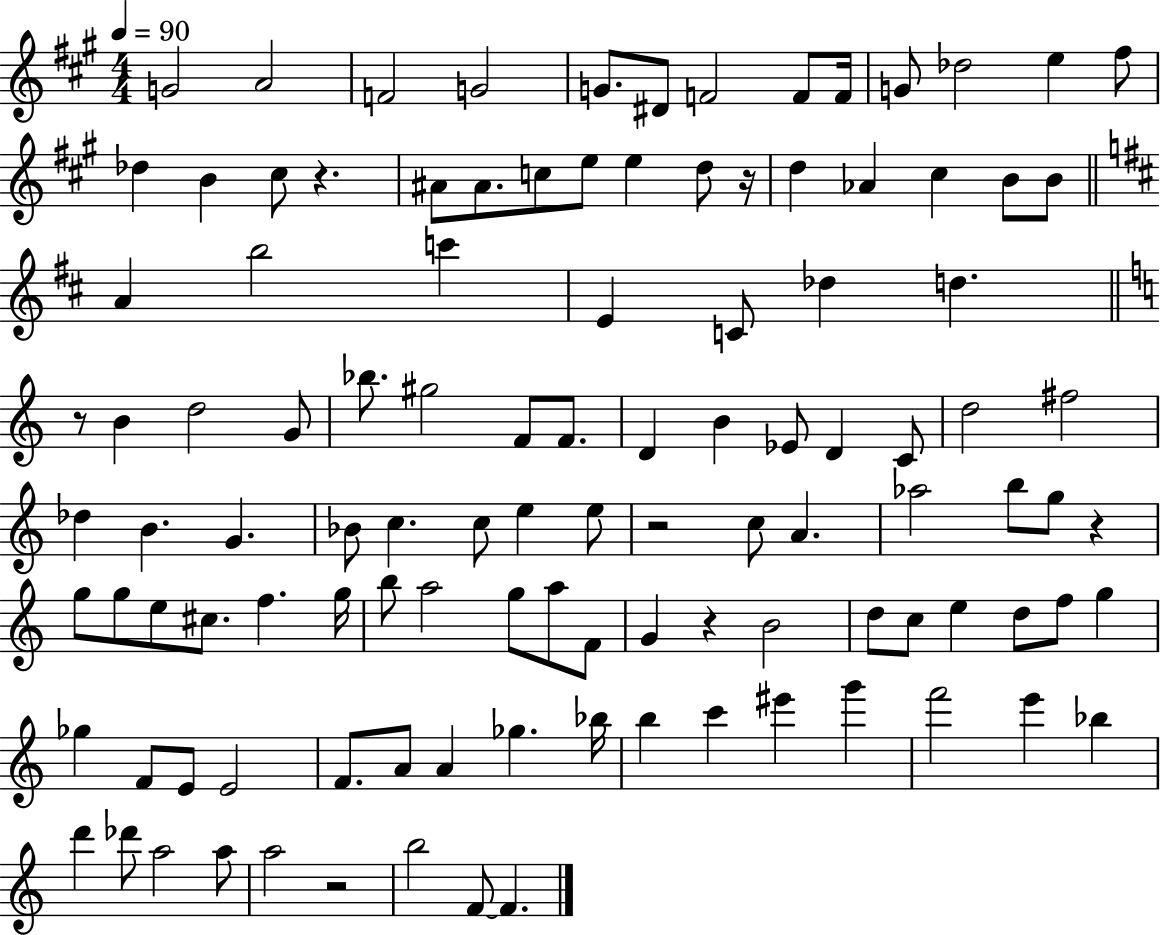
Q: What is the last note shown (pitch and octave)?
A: F4